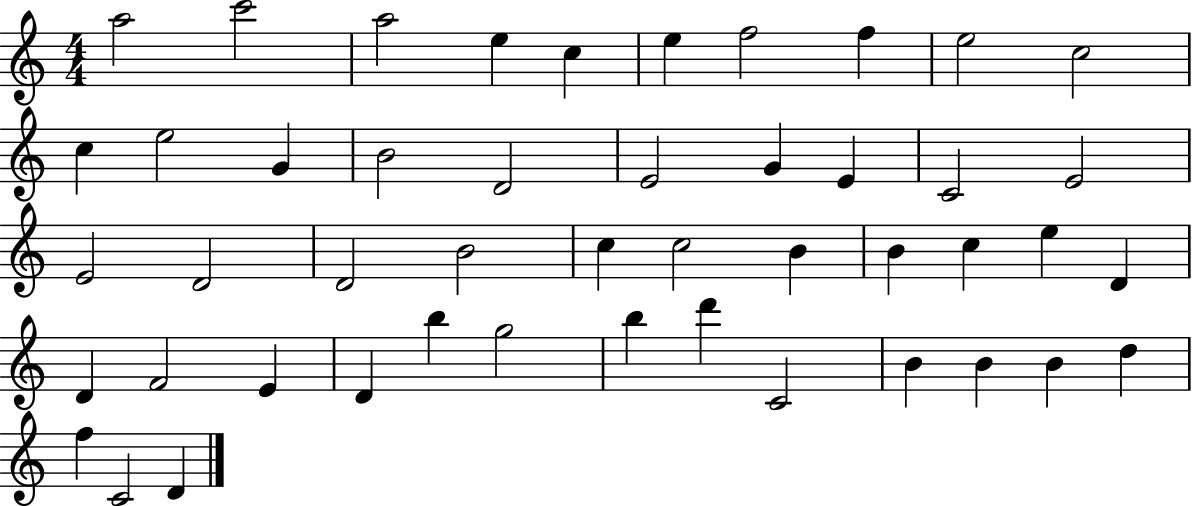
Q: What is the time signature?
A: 4/4